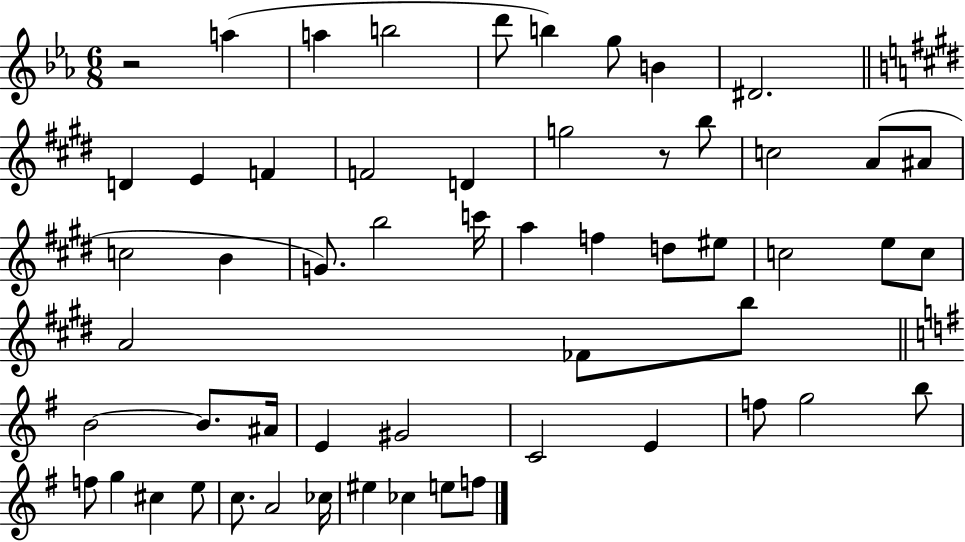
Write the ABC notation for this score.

X:1
T:
M:6/8
L:1/8
K:Eb
z4 (=a2 | =a2 =b4 | d' =b2) g =B2 | ^D6 ||
K:E
=D2 E2 =F2 | =F4 =D2 | =g4 z b | =c4 (A ^A |
=c4 B2 | =G3/2) b4 =c'/2 | a2 =f2 =d ^e | =c4 e =c |
A4 _F b ||
K:G
B4- B3/2 ^A/2 | E2 ^G4 | C4 E2 | =f g4 b |
=f g2 ^c2 e | c3/2 A4 _c/2 | ^e2 _c2 =e =f |]